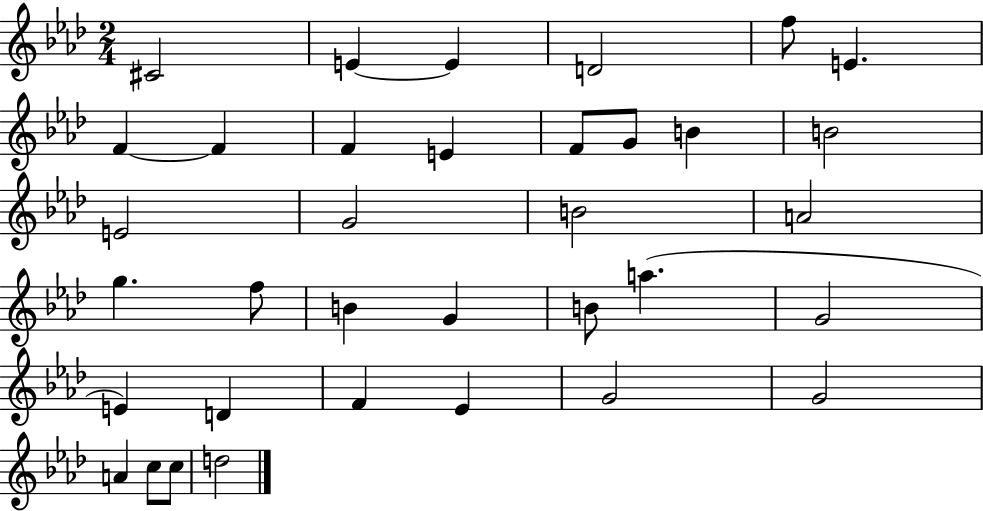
X:1
T:
M:2/4
L:1/8
K:Ab
^C4 | =E2- =E2 | =D4 | f =E3 |
F2- F2 | F2 =E2 | F G =B2 | =B4 |
=E4 | G4 | =B4 | =A4 |
g3 f | =B2 G2 | =B (=a3 | G4 |
=E2) =D2 | F2 E2 | G4 | G4 |
=A2 c c | =d4 |]